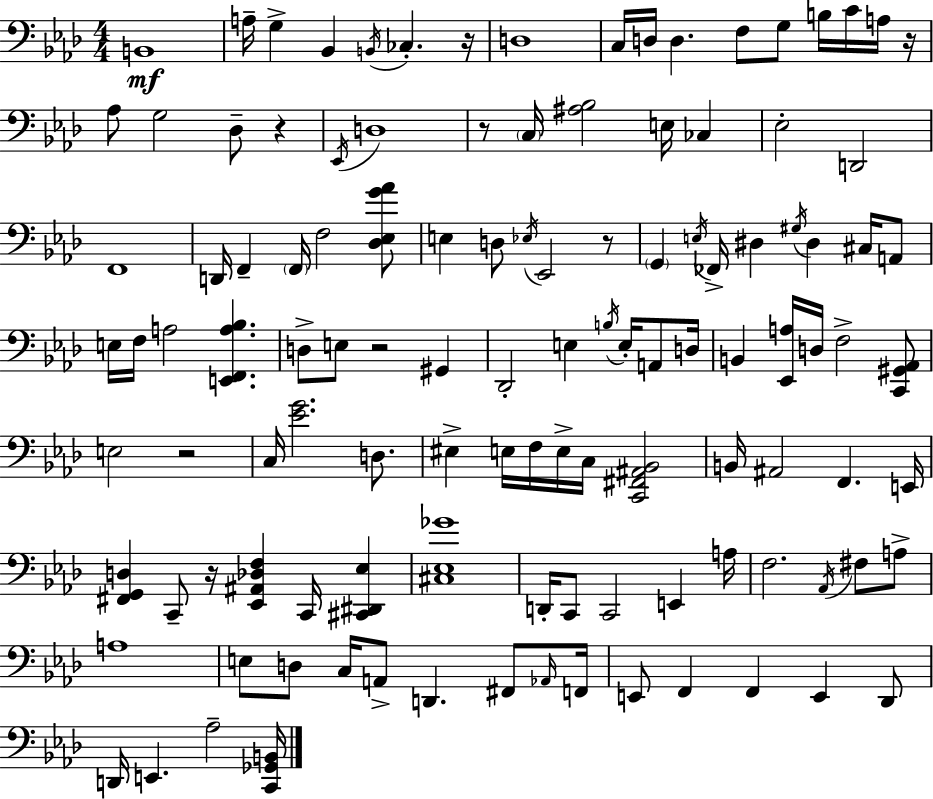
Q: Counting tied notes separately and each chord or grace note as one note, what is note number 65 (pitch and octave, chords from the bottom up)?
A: [Eb4,G4]